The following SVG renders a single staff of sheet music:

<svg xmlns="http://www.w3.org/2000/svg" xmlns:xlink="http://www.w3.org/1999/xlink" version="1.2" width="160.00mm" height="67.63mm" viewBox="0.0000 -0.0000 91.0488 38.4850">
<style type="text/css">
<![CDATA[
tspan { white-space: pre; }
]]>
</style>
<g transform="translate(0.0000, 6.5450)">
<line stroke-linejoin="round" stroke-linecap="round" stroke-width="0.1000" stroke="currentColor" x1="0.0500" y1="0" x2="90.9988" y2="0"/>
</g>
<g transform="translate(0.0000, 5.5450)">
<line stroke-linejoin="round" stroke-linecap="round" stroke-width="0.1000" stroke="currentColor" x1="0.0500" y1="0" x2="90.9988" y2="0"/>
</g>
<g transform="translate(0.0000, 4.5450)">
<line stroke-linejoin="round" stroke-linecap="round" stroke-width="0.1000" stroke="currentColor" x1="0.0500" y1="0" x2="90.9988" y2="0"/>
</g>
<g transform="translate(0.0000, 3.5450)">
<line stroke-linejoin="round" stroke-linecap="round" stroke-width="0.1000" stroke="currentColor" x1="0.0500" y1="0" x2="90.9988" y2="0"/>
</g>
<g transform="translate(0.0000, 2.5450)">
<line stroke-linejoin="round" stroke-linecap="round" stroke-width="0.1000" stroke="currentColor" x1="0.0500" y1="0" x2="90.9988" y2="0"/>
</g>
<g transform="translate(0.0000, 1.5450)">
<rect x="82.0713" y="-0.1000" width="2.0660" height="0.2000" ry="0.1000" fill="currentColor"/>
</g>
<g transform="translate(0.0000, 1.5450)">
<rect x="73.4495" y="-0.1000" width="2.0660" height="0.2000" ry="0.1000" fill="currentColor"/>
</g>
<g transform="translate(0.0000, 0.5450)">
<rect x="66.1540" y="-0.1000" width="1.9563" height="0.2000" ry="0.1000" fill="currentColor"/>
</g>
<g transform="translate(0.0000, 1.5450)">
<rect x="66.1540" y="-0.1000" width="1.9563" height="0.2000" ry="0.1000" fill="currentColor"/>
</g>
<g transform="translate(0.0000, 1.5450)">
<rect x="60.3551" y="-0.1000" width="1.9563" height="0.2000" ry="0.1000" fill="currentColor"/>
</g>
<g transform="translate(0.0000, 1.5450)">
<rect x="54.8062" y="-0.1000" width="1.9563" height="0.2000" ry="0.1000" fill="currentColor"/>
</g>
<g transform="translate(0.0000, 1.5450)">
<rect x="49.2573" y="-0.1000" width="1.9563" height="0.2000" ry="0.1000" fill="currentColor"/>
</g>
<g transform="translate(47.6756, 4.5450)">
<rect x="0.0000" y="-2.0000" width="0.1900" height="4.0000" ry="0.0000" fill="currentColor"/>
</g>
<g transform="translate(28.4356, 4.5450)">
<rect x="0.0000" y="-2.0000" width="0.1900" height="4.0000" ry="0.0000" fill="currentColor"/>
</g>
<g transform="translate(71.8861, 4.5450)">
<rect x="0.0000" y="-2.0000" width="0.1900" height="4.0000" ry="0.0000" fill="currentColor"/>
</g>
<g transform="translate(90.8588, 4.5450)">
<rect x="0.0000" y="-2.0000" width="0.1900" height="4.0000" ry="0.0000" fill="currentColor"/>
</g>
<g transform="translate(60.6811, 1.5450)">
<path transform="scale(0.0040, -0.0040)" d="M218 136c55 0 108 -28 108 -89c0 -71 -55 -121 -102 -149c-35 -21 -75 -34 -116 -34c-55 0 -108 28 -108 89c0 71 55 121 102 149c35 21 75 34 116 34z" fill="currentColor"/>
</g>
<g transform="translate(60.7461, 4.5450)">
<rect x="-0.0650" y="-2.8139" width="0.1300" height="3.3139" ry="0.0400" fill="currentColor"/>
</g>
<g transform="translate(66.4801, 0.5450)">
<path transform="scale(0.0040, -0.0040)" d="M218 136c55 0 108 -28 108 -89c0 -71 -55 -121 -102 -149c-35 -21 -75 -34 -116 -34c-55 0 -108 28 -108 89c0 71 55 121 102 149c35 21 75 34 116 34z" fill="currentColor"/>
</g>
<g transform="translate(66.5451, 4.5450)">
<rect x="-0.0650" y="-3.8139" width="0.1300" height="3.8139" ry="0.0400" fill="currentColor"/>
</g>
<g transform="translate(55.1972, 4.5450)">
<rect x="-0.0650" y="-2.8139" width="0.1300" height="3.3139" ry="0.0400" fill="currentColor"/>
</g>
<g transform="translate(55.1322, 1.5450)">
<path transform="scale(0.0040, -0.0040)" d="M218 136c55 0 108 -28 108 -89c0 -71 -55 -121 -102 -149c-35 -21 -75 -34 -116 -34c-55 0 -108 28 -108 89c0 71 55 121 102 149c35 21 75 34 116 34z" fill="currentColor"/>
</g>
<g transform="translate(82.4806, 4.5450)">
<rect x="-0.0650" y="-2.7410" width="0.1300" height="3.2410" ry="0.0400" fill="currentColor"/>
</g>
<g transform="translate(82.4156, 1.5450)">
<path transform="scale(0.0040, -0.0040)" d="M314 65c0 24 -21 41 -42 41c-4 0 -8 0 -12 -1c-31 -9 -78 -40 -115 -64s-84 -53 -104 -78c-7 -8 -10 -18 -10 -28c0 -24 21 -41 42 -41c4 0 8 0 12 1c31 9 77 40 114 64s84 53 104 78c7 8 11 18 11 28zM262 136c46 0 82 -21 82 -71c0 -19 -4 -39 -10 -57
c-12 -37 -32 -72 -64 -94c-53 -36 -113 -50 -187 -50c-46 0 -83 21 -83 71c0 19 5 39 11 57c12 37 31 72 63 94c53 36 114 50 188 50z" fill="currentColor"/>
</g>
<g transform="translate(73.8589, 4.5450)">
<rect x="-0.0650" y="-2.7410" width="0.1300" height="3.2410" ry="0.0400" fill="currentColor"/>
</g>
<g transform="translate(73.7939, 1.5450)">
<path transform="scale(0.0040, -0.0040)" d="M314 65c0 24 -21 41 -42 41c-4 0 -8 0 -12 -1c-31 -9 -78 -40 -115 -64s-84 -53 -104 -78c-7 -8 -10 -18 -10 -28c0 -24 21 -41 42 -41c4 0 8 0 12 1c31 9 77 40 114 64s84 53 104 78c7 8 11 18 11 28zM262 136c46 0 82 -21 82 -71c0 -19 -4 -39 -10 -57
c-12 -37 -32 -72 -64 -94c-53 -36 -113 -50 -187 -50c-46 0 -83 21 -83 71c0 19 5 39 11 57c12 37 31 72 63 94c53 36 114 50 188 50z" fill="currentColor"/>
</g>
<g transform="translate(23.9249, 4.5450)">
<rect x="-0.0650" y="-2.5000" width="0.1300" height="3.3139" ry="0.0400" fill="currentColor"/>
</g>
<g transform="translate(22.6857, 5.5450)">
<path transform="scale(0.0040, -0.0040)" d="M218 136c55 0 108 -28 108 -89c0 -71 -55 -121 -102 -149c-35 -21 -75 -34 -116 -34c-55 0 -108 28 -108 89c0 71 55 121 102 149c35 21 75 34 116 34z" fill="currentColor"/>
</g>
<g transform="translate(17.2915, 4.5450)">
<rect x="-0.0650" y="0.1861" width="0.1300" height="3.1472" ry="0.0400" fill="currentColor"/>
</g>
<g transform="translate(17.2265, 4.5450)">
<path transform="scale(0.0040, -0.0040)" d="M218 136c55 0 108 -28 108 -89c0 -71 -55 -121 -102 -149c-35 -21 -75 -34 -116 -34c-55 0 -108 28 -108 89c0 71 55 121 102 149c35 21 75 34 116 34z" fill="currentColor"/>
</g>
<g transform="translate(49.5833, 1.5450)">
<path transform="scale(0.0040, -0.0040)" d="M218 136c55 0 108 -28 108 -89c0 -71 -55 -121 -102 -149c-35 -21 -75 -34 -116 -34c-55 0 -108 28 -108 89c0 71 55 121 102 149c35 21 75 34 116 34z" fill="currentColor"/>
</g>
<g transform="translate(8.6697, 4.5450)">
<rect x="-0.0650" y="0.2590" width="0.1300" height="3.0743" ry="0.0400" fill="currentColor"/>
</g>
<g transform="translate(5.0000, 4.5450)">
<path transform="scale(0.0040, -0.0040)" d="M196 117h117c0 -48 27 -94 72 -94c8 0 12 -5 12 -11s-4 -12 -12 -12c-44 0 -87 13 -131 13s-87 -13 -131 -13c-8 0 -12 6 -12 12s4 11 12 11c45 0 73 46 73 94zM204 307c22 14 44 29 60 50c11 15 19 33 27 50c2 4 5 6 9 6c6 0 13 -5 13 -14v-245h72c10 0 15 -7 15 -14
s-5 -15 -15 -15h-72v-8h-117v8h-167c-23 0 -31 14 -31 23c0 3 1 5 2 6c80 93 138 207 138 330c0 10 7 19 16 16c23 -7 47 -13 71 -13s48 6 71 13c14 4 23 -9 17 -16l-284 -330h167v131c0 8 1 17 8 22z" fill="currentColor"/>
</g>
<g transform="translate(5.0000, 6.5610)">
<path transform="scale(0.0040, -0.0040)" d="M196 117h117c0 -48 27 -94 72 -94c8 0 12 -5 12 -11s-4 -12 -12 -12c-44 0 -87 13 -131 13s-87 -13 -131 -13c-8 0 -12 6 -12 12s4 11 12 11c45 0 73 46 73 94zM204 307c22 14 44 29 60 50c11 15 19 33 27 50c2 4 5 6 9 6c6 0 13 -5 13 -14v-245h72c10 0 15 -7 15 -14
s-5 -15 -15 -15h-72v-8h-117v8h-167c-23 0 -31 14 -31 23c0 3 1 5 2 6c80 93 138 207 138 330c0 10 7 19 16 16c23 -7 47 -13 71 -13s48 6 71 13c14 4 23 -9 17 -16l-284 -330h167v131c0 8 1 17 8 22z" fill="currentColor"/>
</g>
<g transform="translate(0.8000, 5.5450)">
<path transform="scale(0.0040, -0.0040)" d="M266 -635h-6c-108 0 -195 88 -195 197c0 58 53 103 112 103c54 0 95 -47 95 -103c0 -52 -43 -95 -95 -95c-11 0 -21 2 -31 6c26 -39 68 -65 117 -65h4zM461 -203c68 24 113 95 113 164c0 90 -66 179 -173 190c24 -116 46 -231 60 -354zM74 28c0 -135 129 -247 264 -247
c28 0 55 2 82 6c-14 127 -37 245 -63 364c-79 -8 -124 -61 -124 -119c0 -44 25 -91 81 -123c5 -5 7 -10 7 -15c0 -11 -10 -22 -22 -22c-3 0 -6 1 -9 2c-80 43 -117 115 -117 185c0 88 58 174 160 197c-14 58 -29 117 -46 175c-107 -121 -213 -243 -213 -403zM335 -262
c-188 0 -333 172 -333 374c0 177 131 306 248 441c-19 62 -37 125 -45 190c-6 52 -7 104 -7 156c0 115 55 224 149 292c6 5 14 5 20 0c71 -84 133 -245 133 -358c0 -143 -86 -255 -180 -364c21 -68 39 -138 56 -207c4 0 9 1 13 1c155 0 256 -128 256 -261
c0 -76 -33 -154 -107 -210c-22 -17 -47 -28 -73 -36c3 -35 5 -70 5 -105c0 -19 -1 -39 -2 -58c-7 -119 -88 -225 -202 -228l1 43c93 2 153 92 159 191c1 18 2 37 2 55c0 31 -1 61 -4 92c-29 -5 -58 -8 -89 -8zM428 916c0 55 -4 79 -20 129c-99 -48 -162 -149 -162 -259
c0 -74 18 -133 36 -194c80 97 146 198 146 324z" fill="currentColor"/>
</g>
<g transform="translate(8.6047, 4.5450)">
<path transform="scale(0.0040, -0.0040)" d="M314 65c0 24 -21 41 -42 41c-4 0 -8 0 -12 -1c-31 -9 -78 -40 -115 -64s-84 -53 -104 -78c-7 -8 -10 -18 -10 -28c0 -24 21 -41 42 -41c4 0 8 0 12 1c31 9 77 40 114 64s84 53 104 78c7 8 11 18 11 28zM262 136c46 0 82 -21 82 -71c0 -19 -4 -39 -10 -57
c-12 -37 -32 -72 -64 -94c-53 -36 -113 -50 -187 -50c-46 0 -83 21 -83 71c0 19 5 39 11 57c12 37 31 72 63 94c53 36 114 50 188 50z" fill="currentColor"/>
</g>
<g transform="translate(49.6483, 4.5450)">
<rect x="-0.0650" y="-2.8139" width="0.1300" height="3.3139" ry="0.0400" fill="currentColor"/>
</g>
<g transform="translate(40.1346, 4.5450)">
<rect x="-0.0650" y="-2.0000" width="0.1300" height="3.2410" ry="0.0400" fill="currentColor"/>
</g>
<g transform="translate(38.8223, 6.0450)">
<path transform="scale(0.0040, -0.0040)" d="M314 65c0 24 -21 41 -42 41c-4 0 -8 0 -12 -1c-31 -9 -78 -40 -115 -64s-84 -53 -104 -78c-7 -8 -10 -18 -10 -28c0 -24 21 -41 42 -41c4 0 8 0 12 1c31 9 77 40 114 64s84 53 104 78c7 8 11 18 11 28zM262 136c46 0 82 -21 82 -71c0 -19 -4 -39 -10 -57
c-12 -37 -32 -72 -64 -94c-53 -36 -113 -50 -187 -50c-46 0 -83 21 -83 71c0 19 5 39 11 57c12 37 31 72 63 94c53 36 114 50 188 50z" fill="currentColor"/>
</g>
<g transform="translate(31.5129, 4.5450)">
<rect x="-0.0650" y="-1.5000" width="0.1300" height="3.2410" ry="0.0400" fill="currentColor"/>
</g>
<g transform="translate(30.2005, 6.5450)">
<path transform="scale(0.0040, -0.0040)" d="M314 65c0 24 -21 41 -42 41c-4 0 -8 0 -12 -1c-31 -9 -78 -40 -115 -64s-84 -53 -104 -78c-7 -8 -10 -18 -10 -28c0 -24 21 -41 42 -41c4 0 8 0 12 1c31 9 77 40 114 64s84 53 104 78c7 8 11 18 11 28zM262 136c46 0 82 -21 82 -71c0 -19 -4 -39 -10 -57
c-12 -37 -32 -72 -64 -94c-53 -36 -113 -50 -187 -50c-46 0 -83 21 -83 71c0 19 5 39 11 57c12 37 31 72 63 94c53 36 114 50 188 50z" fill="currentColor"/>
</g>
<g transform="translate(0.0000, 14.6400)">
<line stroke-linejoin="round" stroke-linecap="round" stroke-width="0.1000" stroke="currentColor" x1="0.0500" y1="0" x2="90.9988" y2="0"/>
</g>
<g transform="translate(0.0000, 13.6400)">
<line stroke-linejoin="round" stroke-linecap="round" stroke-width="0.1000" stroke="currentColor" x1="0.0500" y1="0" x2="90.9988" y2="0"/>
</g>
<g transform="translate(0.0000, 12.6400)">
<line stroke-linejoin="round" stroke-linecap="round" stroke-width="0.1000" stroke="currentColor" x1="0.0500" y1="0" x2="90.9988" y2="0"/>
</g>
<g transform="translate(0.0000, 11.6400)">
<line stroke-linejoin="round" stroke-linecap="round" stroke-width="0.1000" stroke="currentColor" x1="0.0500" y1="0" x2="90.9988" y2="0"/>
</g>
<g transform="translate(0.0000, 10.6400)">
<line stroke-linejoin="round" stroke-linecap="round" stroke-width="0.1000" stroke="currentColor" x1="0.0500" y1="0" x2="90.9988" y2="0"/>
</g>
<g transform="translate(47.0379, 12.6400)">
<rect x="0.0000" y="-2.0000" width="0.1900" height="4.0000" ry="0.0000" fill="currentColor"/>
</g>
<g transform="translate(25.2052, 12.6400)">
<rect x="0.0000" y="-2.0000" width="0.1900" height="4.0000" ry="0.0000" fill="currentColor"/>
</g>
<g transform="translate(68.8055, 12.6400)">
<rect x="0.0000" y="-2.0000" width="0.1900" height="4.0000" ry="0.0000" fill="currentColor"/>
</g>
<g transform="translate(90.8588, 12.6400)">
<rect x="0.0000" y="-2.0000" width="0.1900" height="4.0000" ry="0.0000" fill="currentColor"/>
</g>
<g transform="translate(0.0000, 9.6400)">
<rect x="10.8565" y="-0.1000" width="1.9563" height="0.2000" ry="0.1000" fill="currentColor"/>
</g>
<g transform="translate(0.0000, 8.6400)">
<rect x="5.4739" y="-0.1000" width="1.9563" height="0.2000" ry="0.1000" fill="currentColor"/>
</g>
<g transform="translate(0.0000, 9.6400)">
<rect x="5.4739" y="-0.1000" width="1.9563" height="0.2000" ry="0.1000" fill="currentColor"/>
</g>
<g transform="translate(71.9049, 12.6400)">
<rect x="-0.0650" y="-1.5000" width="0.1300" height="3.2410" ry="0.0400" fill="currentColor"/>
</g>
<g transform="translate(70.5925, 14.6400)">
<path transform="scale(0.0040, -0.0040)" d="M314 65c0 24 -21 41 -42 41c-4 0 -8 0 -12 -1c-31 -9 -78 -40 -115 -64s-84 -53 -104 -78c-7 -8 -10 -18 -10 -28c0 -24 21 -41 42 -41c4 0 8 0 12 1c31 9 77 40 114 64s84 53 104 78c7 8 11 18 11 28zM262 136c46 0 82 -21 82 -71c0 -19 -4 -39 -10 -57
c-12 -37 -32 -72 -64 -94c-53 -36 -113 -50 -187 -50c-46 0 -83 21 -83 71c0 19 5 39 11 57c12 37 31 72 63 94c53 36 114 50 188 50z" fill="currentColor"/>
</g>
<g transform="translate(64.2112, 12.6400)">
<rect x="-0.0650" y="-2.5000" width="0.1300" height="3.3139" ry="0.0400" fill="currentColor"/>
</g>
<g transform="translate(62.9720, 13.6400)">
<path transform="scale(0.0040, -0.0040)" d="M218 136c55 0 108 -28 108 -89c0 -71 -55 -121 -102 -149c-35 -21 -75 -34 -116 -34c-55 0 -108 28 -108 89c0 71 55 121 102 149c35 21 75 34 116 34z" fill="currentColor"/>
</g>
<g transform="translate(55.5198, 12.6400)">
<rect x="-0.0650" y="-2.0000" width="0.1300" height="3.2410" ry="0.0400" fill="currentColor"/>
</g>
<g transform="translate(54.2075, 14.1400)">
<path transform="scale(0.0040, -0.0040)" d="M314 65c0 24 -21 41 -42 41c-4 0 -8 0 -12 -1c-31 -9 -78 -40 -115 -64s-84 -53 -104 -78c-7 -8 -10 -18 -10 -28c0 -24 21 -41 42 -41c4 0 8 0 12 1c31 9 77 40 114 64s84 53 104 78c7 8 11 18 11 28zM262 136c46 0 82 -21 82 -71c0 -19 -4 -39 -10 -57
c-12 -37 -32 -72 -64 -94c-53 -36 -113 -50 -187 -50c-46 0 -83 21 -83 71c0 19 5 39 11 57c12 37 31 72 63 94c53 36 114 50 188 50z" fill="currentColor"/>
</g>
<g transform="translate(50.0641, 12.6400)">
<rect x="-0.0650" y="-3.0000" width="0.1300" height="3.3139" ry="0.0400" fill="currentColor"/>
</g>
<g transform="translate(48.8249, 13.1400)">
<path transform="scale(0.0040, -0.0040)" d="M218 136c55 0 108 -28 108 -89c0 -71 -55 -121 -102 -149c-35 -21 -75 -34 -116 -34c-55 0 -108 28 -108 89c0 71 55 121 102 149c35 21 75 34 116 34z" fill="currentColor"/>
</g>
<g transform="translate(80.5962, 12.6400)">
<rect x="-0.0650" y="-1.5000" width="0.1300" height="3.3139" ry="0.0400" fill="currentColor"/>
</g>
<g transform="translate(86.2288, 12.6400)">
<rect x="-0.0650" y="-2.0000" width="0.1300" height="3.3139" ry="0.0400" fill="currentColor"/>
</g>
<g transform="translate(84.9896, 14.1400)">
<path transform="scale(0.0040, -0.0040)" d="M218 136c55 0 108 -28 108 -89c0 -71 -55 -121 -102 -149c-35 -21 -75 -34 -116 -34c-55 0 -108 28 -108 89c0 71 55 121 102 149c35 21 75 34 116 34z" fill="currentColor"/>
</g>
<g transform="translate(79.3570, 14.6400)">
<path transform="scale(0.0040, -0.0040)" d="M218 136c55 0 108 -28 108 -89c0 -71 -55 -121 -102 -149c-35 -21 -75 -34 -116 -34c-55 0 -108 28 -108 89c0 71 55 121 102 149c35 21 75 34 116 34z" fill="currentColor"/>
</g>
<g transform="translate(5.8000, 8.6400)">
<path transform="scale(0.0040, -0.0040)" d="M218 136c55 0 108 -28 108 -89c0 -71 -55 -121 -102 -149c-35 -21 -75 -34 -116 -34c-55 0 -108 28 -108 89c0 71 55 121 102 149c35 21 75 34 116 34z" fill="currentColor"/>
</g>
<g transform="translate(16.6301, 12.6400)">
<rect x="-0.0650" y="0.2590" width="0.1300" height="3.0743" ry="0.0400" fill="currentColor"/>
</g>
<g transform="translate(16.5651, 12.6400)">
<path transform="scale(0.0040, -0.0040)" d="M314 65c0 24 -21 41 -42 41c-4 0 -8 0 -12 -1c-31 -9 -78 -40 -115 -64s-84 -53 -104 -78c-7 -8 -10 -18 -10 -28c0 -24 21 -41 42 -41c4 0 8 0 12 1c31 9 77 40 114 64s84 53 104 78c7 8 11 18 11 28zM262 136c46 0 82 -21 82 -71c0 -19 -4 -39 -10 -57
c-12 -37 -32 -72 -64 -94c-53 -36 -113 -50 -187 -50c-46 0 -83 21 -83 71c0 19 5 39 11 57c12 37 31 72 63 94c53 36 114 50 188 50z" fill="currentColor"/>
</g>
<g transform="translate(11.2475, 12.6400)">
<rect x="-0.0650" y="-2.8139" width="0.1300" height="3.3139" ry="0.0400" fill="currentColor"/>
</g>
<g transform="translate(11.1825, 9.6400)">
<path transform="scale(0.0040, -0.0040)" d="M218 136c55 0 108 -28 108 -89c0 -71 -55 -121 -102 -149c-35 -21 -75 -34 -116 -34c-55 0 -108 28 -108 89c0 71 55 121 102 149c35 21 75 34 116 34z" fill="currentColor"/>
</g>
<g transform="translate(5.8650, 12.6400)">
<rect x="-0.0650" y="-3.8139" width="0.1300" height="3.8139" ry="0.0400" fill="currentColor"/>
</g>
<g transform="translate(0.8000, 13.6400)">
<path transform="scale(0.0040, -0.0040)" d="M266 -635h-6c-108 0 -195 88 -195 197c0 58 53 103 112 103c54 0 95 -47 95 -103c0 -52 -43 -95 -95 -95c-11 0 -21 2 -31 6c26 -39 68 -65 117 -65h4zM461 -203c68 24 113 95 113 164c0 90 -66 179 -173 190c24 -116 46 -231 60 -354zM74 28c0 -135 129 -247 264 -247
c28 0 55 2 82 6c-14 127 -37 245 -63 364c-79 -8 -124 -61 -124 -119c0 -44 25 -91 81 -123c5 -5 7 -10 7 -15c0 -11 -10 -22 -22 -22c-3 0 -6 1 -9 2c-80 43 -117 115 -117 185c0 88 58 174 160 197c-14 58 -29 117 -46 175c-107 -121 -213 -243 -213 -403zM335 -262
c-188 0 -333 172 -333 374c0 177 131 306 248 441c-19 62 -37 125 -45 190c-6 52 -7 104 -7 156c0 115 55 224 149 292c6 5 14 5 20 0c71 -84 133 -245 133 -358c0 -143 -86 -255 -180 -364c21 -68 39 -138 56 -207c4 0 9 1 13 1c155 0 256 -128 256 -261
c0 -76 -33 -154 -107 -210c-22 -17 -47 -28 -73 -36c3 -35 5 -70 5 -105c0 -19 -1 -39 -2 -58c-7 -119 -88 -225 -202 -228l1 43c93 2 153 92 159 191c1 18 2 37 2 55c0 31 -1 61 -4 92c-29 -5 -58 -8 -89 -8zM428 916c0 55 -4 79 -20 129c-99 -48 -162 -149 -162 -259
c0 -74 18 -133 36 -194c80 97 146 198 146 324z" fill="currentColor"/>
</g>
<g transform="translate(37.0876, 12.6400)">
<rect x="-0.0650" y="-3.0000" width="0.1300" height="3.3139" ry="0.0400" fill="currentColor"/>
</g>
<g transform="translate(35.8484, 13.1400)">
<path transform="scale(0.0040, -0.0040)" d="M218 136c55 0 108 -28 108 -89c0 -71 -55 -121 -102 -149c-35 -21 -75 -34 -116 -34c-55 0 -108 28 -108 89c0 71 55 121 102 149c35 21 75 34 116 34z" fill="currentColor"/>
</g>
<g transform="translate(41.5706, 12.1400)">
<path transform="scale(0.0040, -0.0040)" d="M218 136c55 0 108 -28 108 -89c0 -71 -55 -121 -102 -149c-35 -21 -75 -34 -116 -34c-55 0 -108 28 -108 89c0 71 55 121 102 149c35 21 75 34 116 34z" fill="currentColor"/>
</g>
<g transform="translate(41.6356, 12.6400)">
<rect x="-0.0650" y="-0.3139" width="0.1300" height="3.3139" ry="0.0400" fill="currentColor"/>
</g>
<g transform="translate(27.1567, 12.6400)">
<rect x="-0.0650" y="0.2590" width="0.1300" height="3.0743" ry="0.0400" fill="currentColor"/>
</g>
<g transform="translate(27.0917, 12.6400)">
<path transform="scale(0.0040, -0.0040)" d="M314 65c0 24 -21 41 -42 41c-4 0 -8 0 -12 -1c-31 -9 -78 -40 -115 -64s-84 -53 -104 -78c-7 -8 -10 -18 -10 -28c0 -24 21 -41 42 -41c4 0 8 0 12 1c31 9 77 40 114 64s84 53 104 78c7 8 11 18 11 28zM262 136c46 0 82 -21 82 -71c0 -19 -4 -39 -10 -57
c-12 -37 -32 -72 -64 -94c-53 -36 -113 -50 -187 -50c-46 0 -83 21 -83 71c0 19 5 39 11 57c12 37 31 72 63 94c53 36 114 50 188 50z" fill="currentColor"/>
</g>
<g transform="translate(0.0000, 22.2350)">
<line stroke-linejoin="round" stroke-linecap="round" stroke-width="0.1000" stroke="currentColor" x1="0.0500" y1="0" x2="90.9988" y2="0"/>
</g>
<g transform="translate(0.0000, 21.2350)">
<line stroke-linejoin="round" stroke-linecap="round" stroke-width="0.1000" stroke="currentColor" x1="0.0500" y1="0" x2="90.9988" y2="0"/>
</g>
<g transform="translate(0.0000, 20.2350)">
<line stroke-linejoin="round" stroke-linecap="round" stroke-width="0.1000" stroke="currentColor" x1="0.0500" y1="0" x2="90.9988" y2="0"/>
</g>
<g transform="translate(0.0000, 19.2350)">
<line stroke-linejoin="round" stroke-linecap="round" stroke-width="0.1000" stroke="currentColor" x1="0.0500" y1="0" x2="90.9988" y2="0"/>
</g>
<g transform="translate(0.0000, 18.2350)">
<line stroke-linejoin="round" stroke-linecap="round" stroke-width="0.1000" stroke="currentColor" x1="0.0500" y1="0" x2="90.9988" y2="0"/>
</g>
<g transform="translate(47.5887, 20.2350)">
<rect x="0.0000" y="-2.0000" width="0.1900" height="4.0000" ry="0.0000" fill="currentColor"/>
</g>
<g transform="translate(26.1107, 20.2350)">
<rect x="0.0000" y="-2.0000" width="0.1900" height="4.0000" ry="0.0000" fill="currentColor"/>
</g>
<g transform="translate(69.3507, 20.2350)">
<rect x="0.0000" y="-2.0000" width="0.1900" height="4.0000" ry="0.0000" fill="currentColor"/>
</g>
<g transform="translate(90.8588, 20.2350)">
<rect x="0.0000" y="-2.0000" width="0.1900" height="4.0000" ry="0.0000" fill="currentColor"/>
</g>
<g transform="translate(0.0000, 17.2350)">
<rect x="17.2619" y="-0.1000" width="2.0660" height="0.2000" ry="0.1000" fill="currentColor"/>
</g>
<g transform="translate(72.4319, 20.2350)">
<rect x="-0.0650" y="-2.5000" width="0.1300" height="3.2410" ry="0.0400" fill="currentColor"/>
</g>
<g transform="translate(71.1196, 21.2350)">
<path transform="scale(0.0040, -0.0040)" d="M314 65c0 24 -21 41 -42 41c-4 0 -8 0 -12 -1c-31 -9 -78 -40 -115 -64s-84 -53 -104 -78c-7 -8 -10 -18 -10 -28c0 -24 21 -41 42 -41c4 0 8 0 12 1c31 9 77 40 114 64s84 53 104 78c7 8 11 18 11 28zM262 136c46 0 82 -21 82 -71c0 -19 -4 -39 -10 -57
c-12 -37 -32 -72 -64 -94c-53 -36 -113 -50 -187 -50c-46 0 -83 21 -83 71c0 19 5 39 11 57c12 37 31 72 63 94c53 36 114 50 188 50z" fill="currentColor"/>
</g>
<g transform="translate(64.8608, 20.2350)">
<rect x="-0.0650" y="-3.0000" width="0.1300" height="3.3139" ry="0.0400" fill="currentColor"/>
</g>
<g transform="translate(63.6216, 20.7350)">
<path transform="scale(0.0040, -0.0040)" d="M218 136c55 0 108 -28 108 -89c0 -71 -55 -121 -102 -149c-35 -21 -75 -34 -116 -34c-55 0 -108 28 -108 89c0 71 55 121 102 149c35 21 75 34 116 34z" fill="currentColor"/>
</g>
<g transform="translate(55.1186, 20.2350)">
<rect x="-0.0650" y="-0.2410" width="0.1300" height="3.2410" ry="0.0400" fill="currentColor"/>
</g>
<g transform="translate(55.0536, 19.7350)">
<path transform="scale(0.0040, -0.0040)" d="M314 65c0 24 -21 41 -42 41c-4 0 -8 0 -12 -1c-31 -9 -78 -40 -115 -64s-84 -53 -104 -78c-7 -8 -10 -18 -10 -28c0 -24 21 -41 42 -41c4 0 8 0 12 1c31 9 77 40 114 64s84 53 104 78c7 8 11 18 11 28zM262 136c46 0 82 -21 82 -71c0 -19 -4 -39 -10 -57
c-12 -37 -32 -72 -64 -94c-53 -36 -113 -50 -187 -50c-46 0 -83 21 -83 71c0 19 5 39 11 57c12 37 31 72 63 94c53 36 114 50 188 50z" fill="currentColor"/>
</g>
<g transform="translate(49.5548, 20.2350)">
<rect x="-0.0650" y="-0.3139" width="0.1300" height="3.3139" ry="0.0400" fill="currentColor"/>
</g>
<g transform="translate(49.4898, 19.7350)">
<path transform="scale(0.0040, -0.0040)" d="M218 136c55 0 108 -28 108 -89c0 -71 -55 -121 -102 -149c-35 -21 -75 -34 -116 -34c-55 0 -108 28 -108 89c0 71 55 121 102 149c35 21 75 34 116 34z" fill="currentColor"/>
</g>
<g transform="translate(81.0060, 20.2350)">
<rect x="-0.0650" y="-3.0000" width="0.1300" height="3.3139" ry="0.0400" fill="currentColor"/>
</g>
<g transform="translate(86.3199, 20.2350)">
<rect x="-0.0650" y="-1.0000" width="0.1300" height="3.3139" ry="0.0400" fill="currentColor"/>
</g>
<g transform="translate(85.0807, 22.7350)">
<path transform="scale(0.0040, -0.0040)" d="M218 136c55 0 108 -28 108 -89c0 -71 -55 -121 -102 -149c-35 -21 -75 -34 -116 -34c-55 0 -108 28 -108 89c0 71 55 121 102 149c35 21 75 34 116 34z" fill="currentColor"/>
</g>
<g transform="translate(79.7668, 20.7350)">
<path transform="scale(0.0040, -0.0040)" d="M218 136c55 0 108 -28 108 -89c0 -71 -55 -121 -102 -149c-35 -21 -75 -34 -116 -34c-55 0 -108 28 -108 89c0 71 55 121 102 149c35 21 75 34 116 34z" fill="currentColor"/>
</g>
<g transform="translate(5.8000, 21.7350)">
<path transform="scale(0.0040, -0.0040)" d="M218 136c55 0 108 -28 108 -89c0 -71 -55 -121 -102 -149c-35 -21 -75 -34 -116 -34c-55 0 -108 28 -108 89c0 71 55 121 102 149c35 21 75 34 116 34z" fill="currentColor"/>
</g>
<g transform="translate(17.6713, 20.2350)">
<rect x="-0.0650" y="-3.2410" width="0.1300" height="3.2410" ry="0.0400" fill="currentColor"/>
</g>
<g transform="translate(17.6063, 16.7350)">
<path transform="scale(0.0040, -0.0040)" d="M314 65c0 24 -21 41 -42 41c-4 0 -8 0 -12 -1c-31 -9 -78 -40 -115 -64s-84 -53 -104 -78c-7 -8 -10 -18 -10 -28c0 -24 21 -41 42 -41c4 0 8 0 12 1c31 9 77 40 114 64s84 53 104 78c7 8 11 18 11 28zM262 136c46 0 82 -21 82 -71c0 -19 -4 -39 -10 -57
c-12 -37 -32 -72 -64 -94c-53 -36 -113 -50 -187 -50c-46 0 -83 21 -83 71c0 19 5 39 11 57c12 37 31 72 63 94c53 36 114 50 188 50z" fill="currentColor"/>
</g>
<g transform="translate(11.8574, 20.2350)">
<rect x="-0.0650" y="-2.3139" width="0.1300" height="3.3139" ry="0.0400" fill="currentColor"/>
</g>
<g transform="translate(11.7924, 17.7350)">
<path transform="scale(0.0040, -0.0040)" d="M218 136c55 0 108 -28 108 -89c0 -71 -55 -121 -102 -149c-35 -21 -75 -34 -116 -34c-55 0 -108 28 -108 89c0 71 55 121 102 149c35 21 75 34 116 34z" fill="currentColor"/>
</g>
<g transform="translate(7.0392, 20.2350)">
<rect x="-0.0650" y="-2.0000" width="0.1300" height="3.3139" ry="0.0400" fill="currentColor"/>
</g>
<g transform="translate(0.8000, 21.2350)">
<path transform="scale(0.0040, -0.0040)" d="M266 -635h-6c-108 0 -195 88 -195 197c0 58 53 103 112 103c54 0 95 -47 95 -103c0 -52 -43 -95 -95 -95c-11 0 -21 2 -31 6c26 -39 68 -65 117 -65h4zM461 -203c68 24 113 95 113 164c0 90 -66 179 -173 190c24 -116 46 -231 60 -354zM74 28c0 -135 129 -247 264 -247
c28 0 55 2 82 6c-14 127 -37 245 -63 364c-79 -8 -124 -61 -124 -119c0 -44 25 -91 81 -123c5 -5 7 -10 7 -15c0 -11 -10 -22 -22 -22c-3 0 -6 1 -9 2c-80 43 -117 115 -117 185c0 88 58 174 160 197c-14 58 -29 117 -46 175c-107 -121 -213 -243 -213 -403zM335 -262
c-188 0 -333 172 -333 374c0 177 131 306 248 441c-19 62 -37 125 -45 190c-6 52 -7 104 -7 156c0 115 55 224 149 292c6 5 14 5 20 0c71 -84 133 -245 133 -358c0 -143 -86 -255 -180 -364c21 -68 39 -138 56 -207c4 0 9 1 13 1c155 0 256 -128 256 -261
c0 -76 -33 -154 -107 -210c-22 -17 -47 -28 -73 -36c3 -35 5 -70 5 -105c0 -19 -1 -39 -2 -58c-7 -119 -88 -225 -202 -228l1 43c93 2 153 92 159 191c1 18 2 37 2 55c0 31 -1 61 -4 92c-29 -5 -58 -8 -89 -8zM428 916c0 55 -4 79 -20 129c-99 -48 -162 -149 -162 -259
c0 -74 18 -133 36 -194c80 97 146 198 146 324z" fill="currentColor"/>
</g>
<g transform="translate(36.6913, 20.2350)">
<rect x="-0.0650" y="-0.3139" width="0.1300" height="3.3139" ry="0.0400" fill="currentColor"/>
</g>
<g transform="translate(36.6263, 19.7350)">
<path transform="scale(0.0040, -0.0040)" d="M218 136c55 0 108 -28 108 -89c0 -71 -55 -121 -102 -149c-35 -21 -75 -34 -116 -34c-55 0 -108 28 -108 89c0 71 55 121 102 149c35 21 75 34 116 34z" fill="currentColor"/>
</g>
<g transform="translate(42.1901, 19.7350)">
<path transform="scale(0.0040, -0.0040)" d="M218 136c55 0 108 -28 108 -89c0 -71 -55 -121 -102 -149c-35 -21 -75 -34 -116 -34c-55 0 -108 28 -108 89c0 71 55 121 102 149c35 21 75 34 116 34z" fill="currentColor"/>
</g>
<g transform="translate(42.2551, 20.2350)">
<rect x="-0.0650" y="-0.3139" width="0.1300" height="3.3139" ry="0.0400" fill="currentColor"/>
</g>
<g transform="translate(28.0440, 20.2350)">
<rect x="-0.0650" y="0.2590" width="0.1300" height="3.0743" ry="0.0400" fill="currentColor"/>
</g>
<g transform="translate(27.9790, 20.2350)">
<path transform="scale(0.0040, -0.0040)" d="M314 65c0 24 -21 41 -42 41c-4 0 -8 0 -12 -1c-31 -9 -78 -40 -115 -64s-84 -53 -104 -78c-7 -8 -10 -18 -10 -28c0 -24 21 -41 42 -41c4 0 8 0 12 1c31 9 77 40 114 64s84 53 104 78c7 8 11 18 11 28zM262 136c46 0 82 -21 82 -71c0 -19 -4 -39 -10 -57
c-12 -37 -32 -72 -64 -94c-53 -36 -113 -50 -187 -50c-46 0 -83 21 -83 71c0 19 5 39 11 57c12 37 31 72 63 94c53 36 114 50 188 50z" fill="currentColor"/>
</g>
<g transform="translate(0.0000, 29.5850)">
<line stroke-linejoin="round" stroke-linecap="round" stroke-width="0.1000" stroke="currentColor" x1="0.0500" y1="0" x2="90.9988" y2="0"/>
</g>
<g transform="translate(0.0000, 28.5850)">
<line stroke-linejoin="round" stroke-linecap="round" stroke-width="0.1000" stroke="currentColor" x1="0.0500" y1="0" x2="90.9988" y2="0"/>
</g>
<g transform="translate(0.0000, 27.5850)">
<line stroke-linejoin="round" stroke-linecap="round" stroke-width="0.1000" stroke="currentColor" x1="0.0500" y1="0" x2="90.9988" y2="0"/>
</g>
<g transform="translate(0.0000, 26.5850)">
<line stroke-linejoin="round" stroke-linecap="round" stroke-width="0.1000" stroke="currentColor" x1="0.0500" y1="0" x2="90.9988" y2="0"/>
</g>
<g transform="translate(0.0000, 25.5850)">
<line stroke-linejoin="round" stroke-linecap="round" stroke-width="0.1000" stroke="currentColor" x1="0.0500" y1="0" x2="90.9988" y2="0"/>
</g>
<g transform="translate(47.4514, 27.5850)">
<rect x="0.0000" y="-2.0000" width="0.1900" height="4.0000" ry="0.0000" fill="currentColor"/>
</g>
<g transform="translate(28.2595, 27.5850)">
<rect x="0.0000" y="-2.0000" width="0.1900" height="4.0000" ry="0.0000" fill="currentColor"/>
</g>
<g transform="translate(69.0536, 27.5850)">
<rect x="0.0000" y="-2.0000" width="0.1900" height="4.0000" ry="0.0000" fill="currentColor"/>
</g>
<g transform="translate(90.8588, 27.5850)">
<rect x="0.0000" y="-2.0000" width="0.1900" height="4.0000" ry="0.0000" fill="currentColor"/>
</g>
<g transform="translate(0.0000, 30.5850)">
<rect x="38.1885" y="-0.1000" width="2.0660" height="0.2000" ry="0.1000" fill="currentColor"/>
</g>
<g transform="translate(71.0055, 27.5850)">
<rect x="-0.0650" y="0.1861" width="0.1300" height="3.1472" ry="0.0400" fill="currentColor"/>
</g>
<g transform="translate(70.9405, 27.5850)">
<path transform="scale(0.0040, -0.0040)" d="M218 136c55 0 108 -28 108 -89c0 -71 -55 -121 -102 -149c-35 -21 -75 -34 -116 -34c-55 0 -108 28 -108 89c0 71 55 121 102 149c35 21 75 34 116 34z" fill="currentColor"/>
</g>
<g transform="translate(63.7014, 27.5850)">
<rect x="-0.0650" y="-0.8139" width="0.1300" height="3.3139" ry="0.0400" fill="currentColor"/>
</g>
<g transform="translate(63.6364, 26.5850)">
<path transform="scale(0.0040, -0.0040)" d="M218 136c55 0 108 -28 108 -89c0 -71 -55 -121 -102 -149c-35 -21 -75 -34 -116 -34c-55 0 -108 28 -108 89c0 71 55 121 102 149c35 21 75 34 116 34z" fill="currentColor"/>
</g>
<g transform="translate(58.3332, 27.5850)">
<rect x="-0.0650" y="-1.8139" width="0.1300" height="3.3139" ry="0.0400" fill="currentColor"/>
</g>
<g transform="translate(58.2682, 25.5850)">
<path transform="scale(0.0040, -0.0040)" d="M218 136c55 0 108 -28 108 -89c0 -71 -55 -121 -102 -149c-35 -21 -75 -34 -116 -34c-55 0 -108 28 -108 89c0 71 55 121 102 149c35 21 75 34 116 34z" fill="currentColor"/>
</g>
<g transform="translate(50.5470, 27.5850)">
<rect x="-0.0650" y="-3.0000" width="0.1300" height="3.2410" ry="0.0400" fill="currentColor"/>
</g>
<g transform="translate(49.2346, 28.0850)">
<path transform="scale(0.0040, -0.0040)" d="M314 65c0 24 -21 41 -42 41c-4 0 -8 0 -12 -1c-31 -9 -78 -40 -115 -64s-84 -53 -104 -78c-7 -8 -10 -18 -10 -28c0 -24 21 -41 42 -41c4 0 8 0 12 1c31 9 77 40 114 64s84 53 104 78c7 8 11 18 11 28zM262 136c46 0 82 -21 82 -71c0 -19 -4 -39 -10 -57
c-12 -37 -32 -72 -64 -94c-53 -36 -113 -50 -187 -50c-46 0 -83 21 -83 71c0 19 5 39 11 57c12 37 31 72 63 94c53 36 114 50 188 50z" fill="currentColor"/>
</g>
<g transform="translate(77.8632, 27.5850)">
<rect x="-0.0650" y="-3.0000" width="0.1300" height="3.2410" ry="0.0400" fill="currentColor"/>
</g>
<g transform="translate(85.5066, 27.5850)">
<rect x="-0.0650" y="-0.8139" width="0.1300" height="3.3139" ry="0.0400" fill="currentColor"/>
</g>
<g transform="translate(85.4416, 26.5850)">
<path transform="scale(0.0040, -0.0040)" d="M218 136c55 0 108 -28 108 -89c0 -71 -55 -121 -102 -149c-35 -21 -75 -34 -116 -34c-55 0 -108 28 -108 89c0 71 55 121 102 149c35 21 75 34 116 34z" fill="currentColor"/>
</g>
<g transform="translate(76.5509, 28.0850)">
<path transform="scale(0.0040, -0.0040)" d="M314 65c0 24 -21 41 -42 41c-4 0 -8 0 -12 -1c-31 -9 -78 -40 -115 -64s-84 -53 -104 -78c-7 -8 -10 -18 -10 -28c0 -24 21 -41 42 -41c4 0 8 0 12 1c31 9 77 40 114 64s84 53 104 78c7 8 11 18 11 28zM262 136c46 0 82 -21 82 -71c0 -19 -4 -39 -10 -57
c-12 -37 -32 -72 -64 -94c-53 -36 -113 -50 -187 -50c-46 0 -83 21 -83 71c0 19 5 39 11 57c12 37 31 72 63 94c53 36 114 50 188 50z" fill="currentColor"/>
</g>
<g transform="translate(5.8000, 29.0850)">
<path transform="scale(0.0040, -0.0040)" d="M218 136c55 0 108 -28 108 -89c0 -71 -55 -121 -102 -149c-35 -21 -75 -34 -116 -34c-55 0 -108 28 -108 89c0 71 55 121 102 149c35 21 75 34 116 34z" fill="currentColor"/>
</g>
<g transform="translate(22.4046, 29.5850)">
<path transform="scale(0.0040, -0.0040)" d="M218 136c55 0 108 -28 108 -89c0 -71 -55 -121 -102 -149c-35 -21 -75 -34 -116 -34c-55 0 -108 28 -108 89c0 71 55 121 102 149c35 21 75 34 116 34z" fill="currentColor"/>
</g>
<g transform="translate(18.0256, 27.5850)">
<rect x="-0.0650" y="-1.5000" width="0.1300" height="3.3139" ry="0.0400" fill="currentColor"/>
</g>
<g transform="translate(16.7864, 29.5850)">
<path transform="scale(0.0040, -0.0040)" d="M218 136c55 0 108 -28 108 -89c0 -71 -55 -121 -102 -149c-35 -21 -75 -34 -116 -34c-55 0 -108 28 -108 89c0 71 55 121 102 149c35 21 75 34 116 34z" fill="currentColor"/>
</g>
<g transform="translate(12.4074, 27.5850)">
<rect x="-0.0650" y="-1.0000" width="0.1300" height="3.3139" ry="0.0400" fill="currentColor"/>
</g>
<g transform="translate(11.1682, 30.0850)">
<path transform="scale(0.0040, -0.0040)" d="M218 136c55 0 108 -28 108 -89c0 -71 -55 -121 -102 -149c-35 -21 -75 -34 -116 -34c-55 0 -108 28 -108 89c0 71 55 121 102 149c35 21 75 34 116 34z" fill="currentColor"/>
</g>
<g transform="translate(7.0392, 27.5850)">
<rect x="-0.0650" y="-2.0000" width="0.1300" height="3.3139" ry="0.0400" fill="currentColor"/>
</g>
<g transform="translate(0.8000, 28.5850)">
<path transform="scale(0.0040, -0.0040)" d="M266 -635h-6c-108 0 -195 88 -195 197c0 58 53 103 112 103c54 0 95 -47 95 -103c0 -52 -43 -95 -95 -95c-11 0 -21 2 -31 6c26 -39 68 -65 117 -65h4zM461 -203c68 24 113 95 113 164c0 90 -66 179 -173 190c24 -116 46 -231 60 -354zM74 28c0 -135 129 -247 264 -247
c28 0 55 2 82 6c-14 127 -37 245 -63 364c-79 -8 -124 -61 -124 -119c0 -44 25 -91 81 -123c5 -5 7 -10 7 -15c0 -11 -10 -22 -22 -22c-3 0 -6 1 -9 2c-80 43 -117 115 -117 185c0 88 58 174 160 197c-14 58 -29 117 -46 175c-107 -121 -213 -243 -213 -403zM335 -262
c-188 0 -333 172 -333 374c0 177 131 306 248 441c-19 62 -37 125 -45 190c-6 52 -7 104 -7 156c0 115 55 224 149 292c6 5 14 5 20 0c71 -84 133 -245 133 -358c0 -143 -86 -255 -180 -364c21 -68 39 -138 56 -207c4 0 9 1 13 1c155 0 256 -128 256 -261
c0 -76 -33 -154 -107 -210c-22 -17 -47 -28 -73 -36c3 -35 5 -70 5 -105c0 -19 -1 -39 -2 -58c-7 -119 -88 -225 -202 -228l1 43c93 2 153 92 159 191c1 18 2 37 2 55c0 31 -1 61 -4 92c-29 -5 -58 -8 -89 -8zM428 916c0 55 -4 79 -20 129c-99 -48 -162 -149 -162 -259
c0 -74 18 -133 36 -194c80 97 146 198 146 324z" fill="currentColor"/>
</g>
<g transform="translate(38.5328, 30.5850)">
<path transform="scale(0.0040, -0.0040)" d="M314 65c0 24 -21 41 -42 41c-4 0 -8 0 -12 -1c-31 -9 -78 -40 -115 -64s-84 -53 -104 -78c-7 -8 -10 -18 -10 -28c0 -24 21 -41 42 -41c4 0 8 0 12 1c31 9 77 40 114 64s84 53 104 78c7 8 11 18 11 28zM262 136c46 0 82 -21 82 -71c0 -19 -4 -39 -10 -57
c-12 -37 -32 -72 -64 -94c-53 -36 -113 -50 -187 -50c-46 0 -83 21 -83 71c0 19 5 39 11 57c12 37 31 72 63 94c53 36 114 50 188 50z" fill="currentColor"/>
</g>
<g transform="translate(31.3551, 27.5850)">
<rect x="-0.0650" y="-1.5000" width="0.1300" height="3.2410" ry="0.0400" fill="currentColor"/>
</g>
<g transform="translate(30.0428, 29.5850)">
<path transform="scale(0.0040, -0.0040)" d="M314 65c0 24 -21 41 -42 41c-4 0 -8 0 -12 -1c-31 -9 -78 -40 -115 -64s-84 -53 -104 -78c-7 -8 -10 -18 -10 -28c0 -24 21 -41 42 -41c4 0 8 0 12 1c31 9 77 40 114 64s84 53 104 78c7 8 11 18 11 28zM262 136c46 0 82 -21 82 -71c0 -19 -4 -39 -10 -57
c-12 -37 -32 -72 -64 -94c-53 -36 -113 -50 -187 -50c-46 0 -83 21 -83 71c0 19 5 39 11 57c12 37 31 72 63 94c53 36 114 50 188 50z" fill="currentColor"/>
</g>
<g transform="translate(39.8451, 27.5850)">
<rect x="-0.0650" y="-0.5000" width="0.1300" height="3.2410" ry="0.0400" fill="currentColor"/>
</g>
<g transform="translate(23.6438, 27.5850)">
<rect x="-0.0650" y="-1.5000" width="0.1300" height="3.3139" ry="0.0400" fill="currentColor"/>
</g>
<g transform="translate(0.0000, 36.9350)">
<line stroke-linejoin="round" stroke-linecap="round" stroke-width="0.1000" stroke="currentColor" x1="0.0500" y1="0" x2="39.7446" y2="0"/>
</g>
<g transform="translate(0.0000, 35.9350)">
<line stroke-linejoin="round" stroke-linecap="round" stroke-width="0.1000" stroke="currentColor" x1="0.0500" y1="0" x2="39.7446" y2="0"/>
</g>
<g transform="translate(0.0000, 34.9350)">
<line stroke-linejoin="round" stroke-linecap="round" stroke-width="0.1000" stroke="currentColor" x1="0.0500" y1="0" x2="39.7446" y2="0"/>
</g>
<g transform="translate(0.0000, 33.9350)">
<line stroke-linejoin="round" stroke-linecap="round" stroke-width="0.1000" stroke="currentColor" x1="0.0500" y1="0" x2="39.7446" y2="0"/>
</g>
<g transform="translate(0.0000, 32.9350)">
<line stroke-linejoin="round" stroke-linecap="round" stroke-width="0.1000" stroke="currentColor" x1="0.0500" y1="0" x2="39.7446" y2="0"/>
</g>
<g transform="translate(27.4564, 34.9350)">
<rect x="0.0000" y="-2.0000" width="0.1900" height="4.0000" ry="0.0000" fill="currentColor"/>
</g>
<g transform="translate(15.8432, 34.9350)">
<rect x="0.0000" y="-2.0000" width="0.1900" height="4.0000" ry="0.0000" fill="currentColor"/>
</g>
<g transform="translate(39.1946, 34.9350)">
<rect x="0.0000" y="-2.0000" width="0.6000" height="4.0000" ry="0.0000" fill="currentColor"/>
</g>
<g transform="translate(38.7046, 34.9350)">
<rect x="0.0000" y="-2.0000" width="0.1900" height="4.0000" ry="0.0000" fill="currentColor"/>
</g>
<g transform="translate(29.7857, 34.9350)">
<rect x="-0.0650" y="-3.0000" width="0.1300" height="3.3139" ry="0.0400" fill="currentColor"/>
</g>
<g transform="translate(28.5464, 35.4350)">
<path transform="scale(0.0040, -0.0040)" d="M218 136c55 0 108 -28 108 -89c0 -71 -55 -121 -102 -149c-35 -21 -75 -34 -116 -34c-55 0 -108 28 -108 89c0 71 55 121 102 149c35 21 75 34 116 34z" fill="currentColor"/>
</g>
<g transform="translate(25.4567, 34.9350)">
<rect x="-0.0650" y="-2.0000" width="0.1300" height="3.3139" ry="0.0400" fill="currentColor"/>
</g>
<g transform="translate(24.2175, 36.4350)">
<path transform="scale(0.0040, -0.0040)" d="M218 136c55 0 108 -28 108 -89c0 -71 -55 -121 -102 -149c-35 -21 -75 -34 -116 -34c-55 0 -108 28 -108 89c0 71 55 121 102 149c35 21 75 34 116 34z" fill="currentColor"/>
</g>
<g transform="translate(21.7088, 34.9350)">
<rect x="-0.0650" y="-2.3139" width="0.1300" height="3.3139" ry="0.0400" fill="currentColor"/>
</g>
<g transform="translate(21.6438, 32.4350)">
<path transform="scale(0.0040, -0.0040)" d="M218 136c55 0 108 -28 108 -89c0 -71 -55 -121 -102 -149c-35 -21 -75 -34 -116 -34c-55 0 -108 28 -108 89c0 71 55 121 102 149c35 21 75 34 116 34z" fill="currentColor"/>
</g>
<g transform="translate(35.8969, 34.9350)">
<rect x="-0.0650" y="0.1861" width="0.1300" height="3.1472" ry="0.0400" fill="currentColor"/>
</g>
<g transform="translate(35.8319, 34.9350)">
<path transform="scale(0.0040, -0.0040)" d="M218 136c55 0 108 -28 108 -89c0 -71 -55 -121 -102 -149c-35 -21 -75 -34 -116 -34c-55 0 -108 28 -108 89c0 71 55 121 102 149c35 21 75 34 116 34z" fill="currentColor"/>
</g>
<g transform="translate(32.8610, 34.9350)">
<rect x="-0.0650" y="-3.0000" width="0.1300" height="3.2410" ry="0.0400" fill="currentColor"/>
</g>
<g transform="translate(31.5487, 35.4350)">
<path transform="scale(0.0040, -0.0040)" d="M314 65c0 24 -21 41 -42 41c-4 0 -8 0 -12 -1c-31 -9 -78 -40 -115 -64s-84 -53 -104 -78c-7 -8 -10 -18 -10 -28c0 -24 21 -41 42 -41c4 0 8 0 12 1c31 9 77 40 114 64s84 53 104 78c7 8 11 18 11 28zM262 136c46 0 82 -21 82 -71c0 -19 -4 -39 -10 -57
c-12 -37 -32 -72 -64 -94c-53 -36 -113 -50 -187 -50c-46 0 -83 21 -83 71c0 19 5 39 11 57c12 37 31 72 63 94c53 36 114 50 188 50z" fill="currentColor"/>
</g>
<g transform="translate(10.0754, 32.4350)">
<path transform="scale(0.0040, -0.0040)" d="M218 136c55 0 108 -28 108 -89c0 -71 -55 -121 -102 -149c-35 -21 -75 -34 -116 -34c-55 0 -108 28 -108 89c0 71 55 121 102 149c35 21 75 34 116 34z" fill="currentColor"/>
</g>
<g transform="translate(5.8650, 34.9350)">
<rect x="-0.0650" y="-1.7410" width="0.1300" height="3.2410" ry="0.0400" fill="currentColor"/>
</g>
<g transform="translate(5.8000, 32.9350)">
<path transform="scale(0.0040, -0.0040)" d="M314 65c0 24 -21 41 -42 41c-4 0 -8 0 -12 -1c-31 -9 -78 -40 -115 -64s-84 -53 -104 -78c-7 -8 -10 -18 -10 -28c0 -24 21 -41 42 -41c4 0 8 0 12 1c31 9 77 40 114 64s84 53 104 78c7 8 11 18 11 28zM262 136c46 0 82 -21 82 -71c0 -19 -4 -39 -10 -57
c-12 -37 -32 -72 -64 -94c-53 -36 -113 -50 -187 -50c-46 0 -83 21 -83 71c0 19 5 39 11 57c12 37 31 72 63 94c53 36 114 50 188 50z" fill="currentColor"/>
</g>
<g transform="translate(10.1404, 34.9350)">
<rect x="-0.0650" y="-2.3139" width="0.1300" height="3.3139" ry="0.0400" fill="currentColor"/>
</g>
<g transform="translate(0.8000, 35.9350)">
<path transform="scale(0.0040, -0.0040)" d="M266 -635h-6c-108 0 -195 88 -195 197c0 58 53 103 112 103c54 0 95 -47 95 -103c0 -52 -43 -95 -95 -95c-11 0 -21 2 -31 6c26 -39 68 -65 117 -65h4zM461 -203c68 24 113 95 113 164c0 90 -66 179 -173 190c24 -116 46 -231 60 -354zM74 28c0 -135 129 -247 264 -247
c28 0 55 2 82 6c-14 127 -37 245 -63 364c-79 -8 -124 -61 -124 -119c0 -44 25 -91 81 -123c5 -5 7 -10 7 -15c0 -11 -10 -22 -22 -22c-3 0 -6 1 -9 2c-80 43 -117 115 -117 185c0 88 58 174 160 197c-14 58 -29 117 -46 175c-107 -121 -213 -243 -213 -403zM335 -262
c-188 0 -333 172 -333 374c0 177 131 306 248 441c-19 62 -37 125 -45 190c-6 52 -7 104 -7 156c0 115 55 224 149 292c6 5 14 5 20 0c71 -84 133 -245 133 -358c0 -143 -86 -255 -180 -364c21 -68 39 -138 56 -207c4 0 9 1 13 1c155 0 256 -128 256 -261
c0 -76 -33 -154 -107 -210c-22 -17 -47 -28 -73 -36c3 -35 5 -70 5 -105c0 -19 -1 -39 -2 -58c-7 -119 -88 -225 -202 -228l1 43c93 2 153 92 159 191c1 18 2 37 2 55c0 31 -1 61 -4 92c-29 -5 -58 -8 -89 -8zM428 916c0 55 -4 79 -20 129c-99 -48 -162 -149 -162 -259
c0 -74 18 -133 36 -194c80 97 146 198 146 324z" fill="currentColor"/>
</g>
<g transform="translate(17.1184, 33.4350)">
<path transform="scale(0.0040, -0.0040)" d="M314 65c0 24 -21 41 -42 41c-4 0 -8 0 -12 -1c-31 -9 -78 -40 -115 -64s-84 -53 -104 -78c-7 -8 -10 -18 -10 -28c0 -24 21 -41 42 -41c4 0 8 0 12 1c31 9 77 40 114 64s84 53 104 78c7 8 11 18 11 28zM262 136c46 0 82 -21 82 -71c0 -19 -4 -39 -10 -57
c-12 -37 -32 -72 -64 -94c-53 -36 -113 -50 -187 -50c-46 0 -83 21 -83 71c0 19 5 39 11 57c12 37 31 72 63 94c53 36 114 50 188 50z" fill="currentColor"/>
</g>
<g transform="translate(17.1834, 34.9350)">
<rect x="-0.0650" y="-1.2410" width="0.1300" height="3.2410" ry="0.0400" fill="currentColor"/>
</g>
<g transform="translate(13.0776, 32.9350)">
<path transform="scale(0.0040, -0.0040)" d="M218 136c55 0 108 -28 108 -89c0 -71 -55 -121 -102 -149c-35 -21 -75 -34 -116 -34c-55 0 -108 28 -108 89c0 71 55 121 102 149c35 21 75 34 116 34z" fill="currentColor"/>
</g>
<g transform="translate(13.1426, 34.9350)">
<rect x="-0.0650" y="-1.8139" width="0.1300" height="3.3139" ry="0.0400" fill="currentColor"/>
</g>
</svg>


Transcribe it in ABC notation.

X:1
T:
M:4/4
L:1/8
K:C
B4 B2 G2 | E4 F4 | a2 a2 a2 c'2 | a4 a4 |
c'2 a2 B4 | B4 A2 c2 | A2 F4 G2 | E4 E2 F2 |
F2 g2 b4 | B4 c2 c2 | c2 c4 A2 | G4 A2 D2 |
F2 D2 E2 E2 | E4 C4 | A4 f2 d2 | B2 A4 d2 |
f4 g2 f2 | e4 g2 F2 | A2 A4 B2 |]